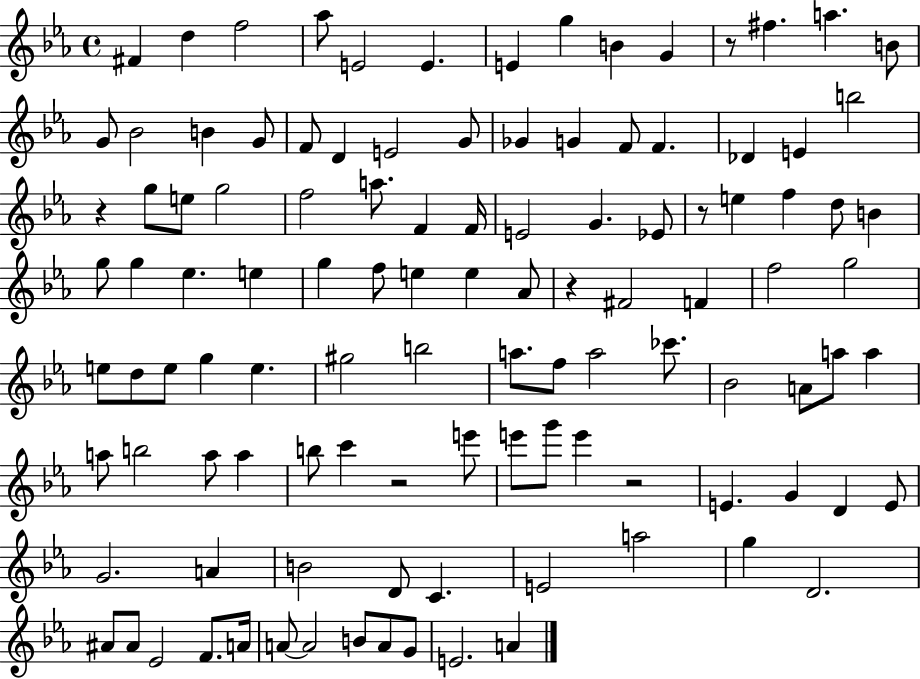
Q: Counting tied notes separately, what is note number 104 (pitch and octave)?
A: E4